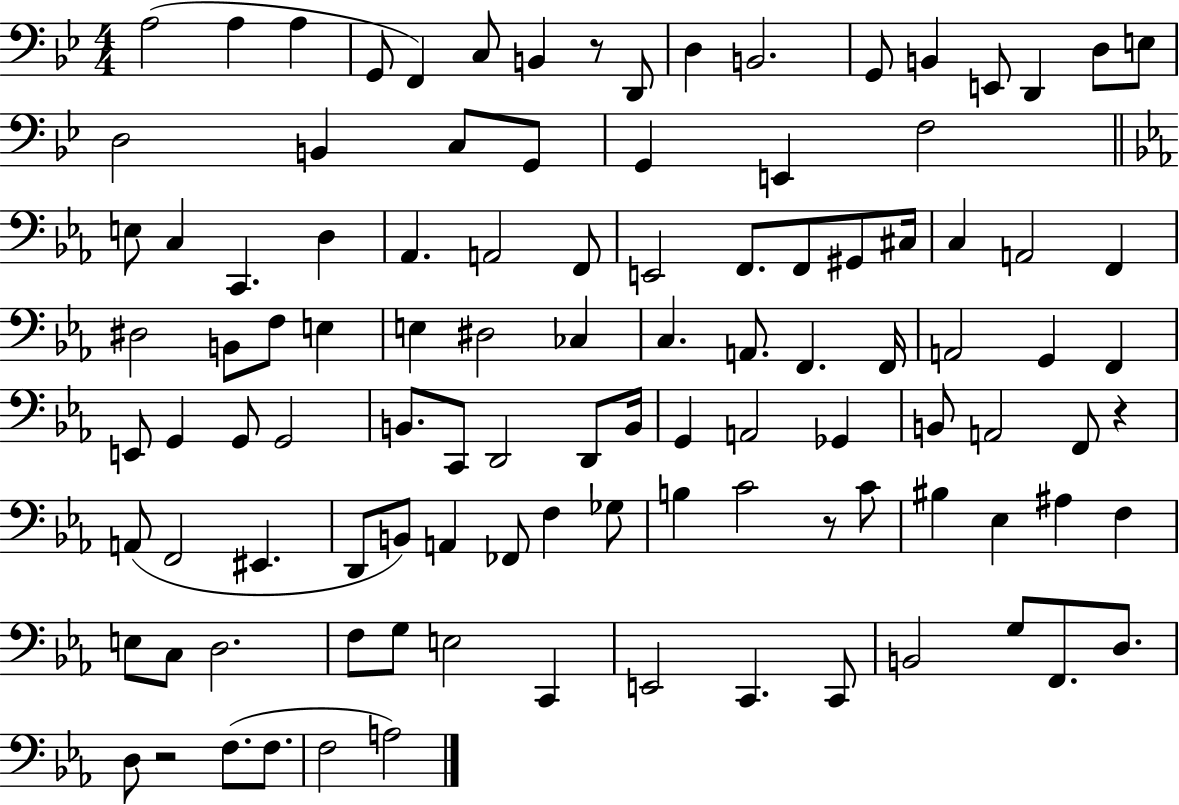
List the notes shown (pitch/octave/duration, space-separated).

A3/h A3/q A3/q G2/e F2/q C3/e B2/q R/e D2/e D3/q B2/h. G2/e B2/q E2/e D2/q D3/e E3/e D3/h B2/q C3/e G2/e G2/q E2/q F3/h E3/e C3/q C2/q. D3/q Ab2/q. A2/h F2/e E2/h F2/e. F2/e G#2/e C#3/s C3/q A2/h F2/q D#3/h B2/e F3/e E3/q E3/q D#3/h Cb3/q C3/q. A2/e. F2/q. F2/s A2/h G2/q F2/q E2/e G2/q G2/e G2/h B2/e. C2/e D2/h D2/e B2/s G2/q A2/h Gb2/q B2/e A2/h F2/e R/q A2/e F2/h E#2/q. D2/e B2/e A2/q Fb2/e F3/q Gb3/e B3/q C4/h R/e C4/e B#3/q Eb3/q A#3/q F3/q E3/e C3/e D3/h. F3/e G3/e E3/h C2/q E2/h C2/q. C2/e B2/h G3/e F2/e. D3/e. D3/e R/h F3/e. F3/e. F3/h A3/h